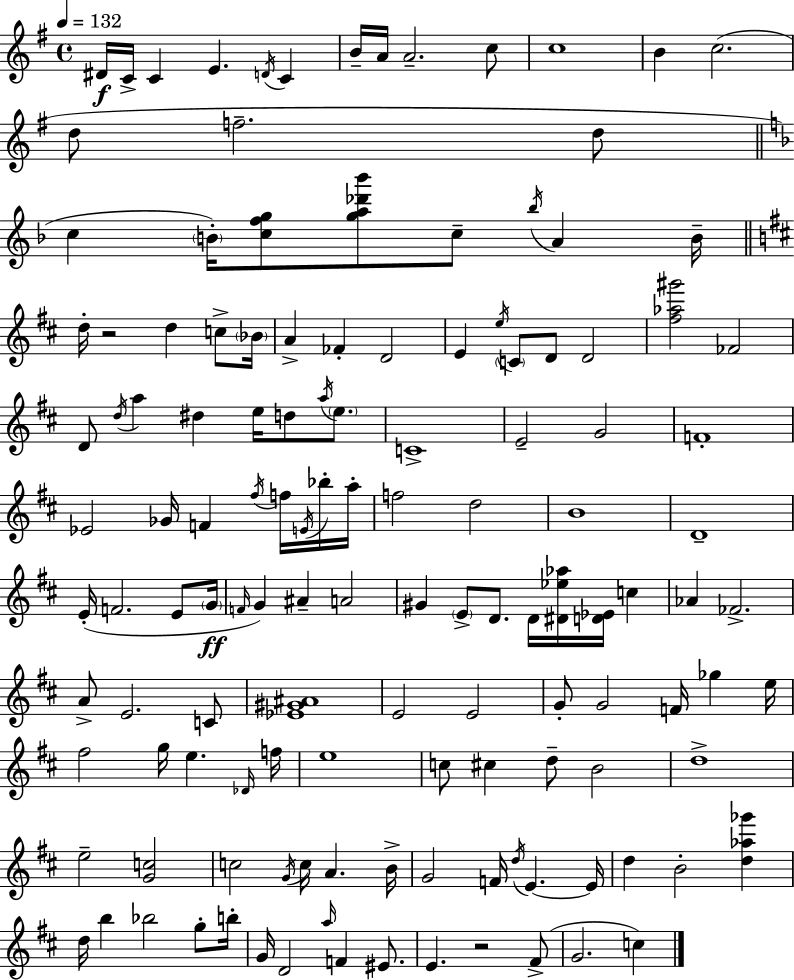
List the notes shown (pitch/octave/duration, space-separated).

D#4/s C4/s C4/q E4/q. {D4/s} C4/q B4/s A4/s A4/h. C5/e C5/w B4/q C5/h. D5/e F5/h. D5/e C5/q B4/s [C5,F5,G5]/e [G5,A5,Db6,Bb6]/e C5/e {Bb5/s} A4/q B4/s D5/s R/h D5/q C5/e Bb4/s A4/q Fb4/q D4/h E4/q {E5/s} C4/e D4/e D4/h [F#5,Ab5,G#6]/h Fb4/h D4/e {D5/s} A5/q D#5/q E5/s D5/e {A5/s} E5/e. C4/w E4/h G4/h F4/w Eb4/h Gb4/s F4/q {F#5/s} F5/s {E4/s} Bb5/s A5/s F5/h D5/h B4/w D4/w E4/s F4/h. E4/e G4/s {F4/s} G4/q A#4/q A4/h G#4/q E4/e D4/e. D4/s [D#4,Eb5,Ab5]/s [D4,Eb4]/s C5/q Ab4/q Fb4/h. A4/e E4/h. C4/e [Eb4,G#4,A#4]/w E4/h E4/h G4/e G4/h F4/s Gb5/q E5/s F#5/h G5/s E5/q. {Db4/s} F5/s E5/w C5/e C#5/q D5/e B4/h D5/w E5/h [G4,C5]/h C5/h {G4/s} C5/s A4/q. B4/s G4/h F4/s {D5/s} E4/q. E4/s D5/q B4/h [D5,Ab5,Gb6]/q D5/s B5/q Bb5/h G5/e B5/s G4/s D4/h {A5/s} F4/q E#4/e. E4/q. R/h F#4/e G4/h. C5/q